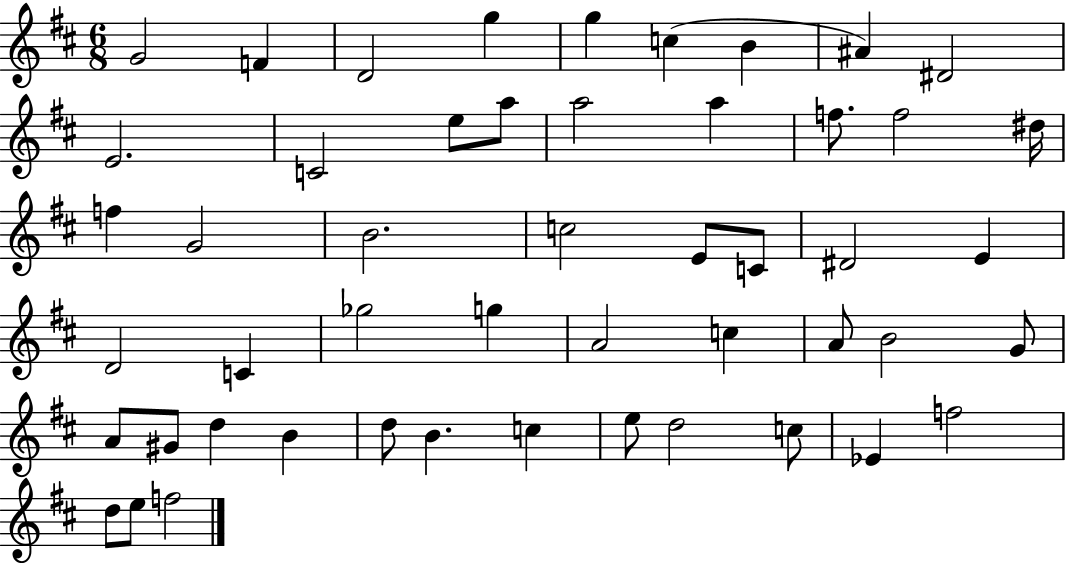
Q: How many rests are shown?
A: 0